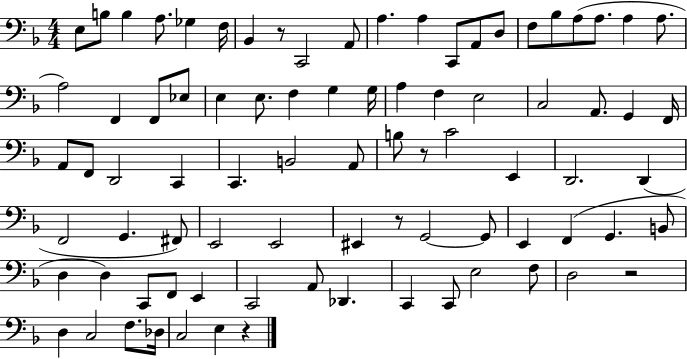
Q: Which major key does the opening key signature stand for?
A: F major